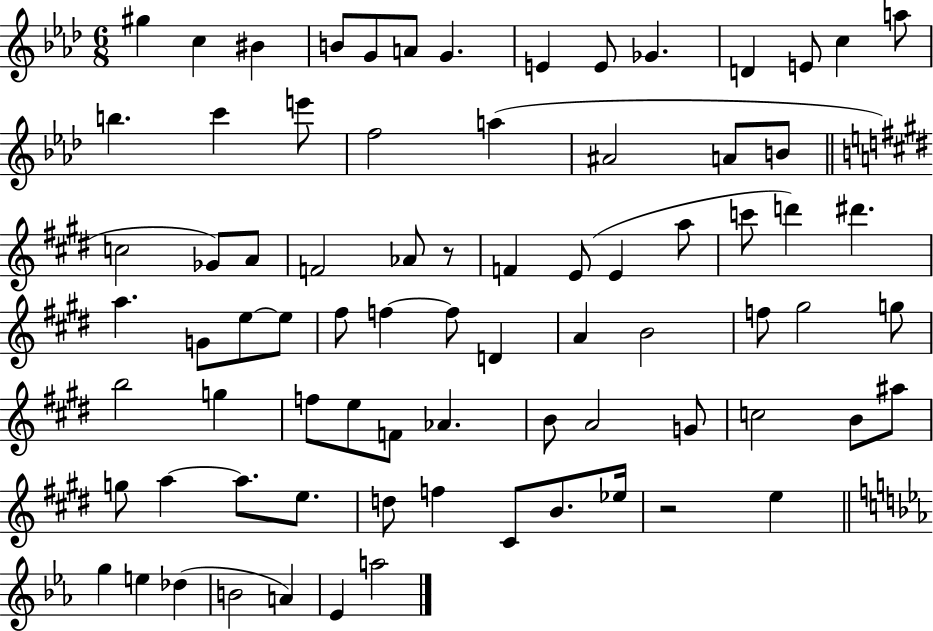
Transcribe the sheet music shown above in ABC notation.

X:1
T:
M:6/8
L:1/8
K:Ab
^g2 c2 ^B2 | =B G =A G3 | =E2 =E _G3 | =D2 =E c2 =a |
=b3 c'2 =e' | f4 (=a2 | ^A4 =A =B ||
K:E
=c4 _G) A | =F4 _A z | =F2 (E E2 a | =c' =d'2) ^d'3 |
a3 =G e- e | f =f2- =f =D2 | A2 B4 | =f g4 =g |
b4 =g2 | =f e =F _A3 | B A4 =G | =c4 B ^a |
=g a2- a3/2 e3/2 | =d =f2 C B3/2 _e/2 | z4 e2 ||
K:Eb
g2 =e2 (_d2 | =B4 =A2) | E2 =a4 |]